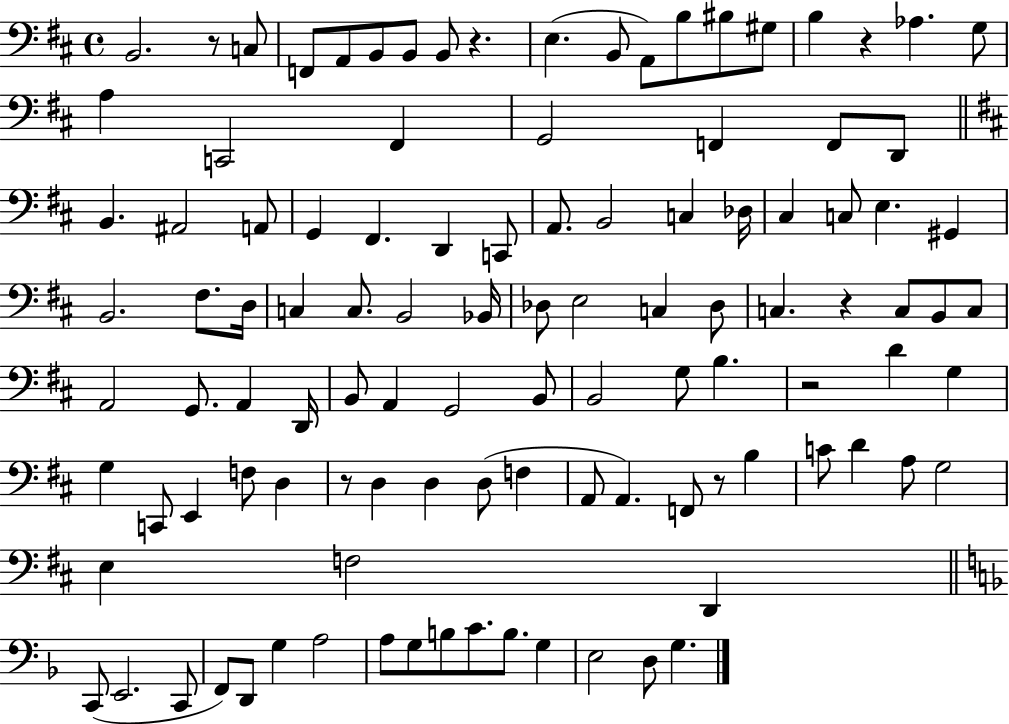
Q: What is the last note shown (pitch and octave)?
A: G3